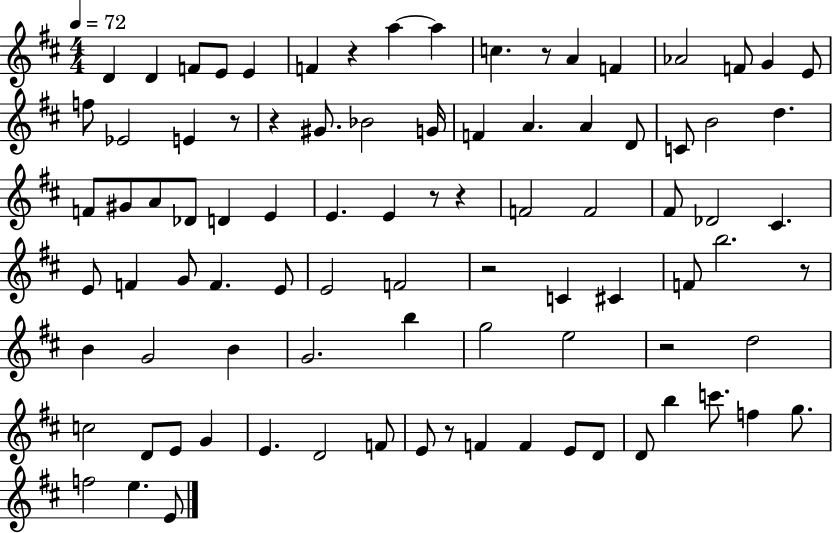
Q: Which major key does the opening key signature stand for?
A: D major